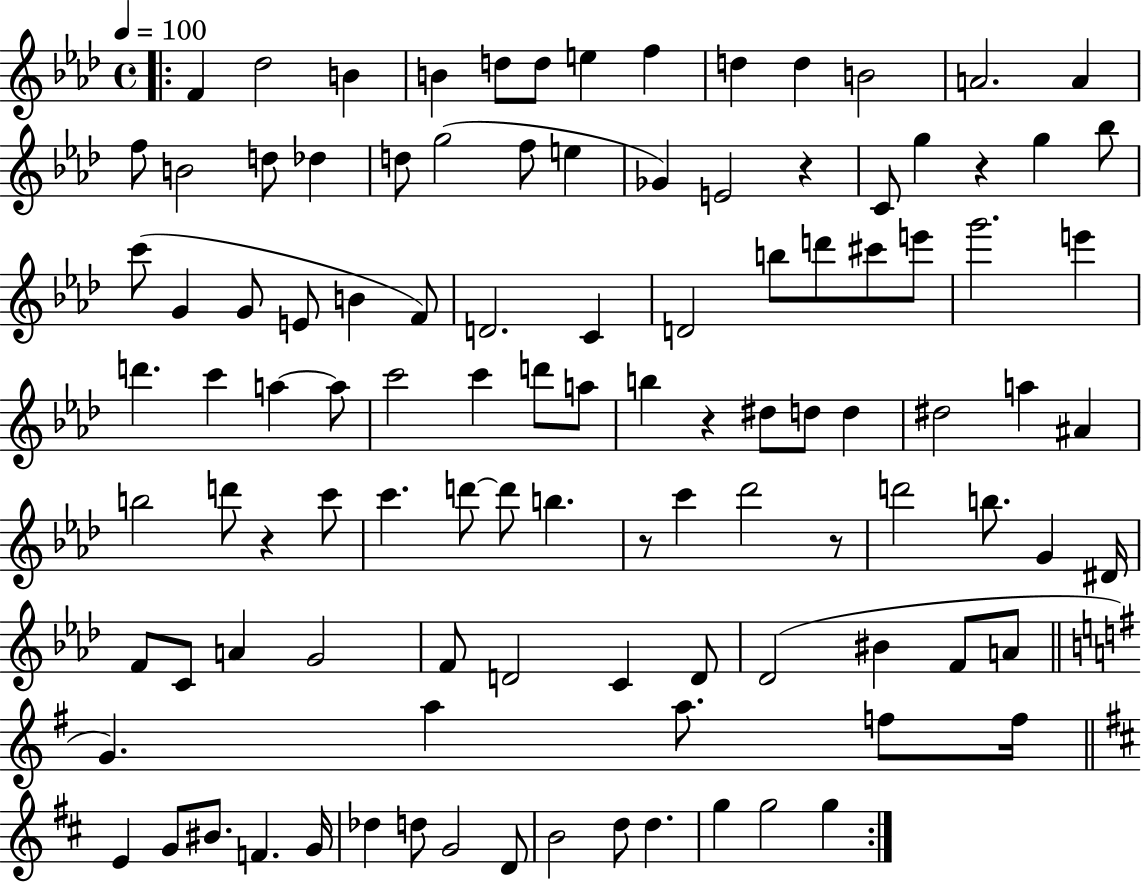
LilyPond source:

{
  \clef treble
  \time 4/4
  \defaultTimeSignature
  \key aes \major
  \tempo 4 = 100
  \repeat volta 2 { \bar ".|:" f'4 des''2 b'4 | b'4 d''8 d''8 e''4 f''4 | d''4 d''4 b'2 | a'2. a'4 | \break f''8 b'2 d''8 des''4 | d''8 g''2( f''8 e''4 | ges'4) e'2 r4 | c'8 g''4 r4 g''4 bes''8 | \break c'''8( g'4 g'8 e'8 b'4 f'8) | d'2. c'4 | d'2 b''8 d'''8 cis'''8 e'''8 | g'''2. e'''4 | \break d'''4. c'''4 a''4~ a''8 | c'''2 c'''4 d'''8 a''8 | b''4 r4 dis''8 d''8 d''4 | dis''2 a''4 ais'4 | \break b''2 d'''8 r4 c'''8 | c'''4. d'''8~ d'''8 b''4. | r8 c'''4 des'''2 r8 | d'''2 b''8. g'4 dis'16 | \break f'8 c'8 a'4 g'2 | f'8 d'2 c'4 d'8 | des'2( bis'4 f'8 a'8 | \bar "||" \break \key g \major g'4.) a''4 a''8. f''8 f''16 | \bar "||" \break \key d \major e'4 g'8 bis'8. f'4. g'16 | des''4 d''8 g'2 d'8 | b'2 d''8 d''4. | g''4 g''2 g''4 | \break }
}